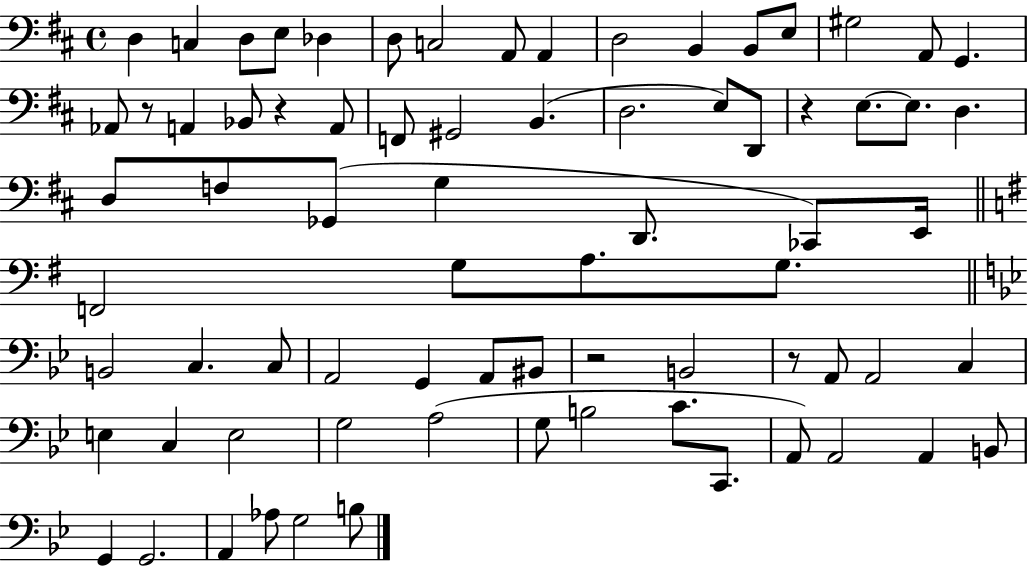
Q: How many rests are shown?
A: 5